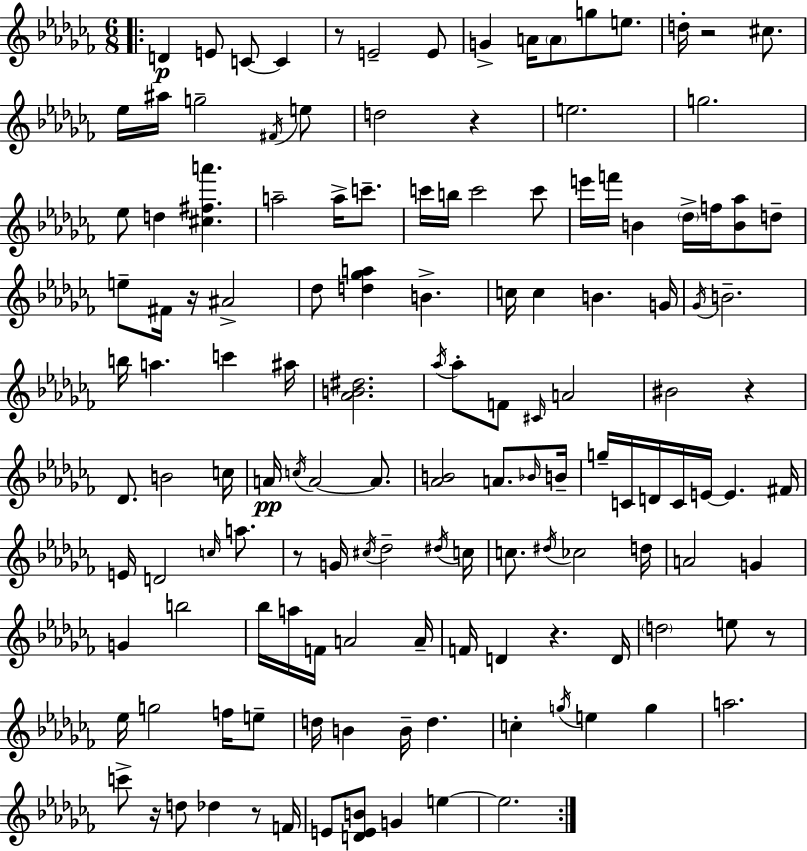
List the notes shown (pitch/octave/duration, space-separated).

D4/q E4/e C4/e C4/q R/e E4/h E4/e G4/q A4/s A4/e G5/e E5/e. D5/s R/h C#5/e. Eb5/s A#5/s G5/h {F#4/s} E5/e D5/h R/q E5/h. G5/h. Eb5/e D5/q [C#5,F#5,A6]/q. A5/h A5/s C6/e. C6/s B5/s C6/h C6/e E6/s F6/s B4/q Db5/s F5/s [B4,Ab5]/e D5/e E5/e F#4/s R/s A#4/h Db5/e [D5,Gb5,A5]/q B4/q. C5/s C5/q B4/q. G4/s {Gb4/s} B4/h. B5/s A5/q. C6/q A#5/s [Ab4,B4,D#5]/h. {Ab5/s} Ab5/e F4/e {C#4/s} A4/h B#4/h R/q Db4/e. B4/h C5/s A4/s {C5/s} A4/h A4/e. [Ab4,B4]/h A4/e. {Bb4/s} B4/s G5/s C4/s D4/s C4/s E4/s E4/q. F#4/s E4/s D4/h {C5/s} A5/e. R/e G4/s {C#5/s} Db5/h {D#5/s} C5/s C5/e. {D#5/s} Cb5/h D5/s A4/h G4/q G4/q B5/h Bb5/s A5/s F4/s A4/h A4/s F4/s D4/q R/q. D4/s D5/h E5/e R/e Eb5/s G5/h F5/s E5/e D5/s B4/q B4/s D5/q. C5/q {G5/s} E5/q G5/q A5/h. C6/e R/s D5/e Db5/q R/e F4/s E4/e [D4,E4,B4]/e G4/q E5/q E5/h.